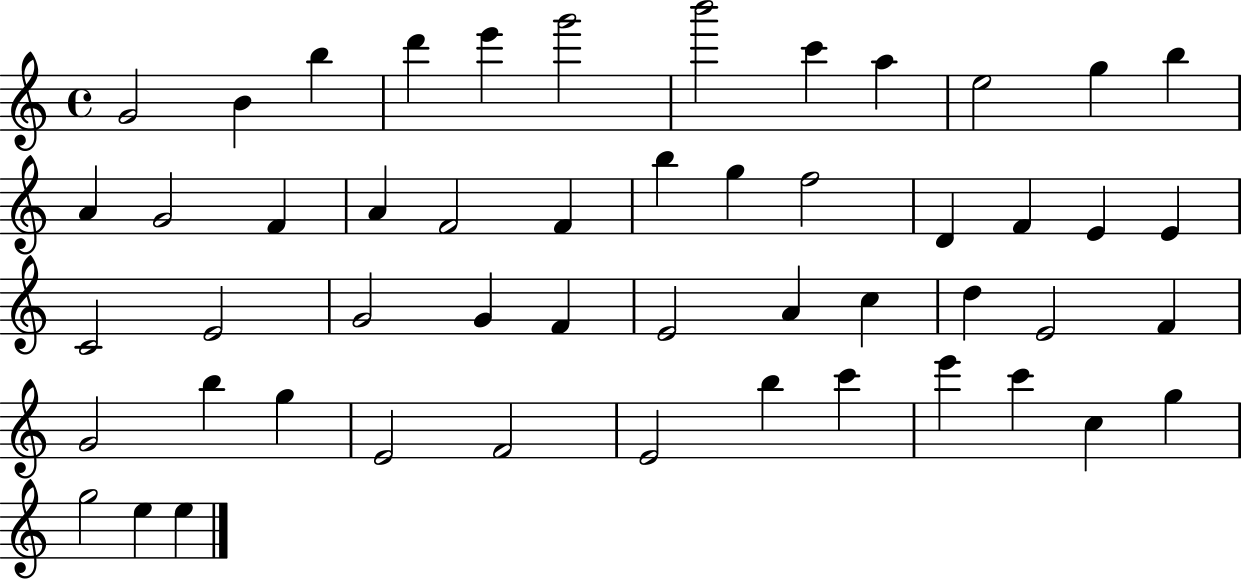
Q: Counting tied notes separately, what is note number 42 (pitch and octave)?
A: E4